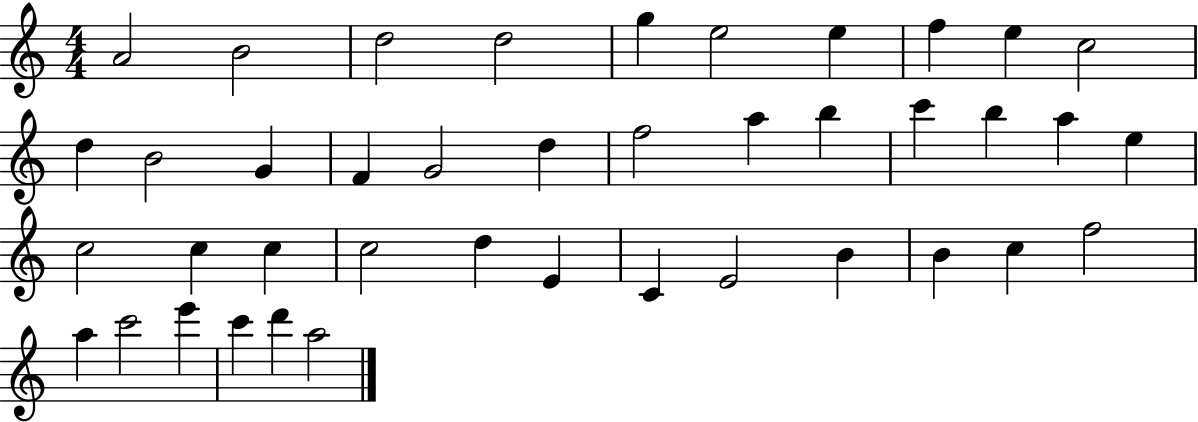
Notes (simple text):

A4/h B4/h D5/h D5/h G5/q E5/h E5/q F5/q E5/q C5/h D5/q B4/h G4/q F4/q G4/h D5/q F5/h A5/q B5/q C6/q B5/q A5/q E5/q C5/h C5/q C5/q C5/h D5/q E4/q C4/q E4/h B4/q B4/q C5/q F5/h A5/q C6/h E6/q C6/q D6/q A5/h